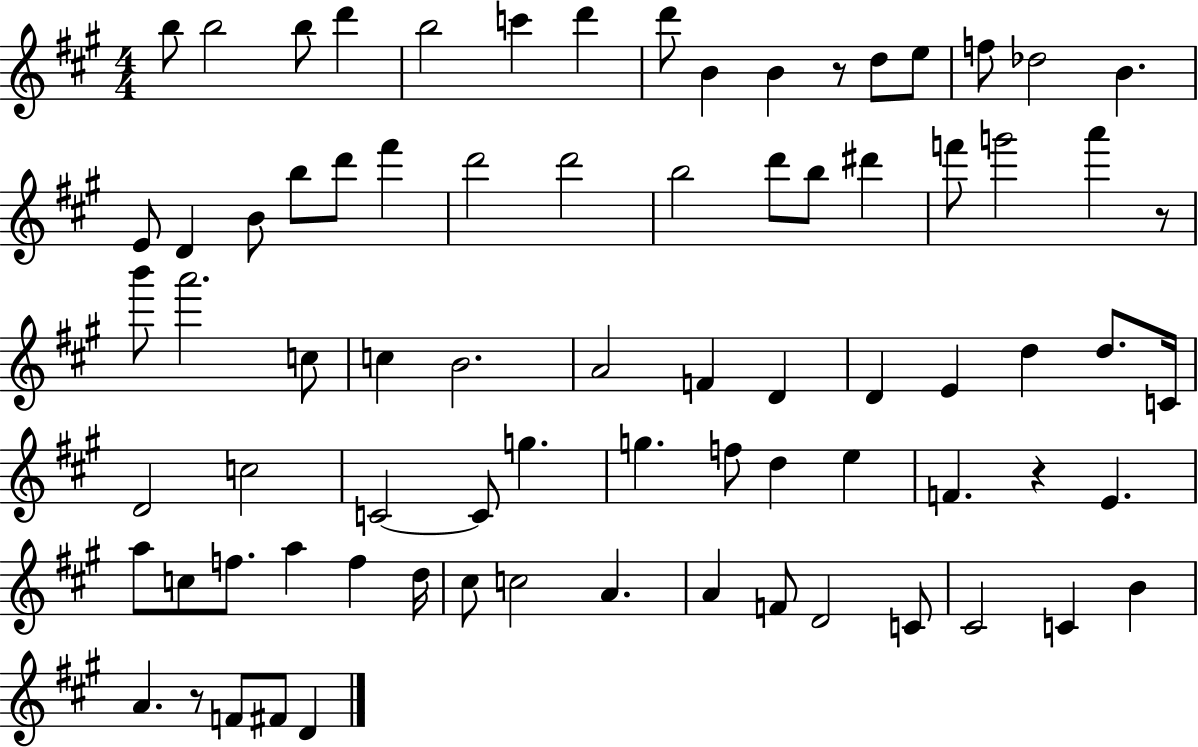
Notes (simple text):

B5/e B5/h B5/e D6/q B5/h C6/q D6/q D6/e B4/q B4/q R/e D5/e E5/e F5/e Db5/h B4/q. E4/e D4/q B4/e B5/e D6/e F#6/q D6/h D6/h B5/h D6/e B5/e D#6/q F6/e G6/h A6/q R/e B6/e A6/h. C5/e C5/q B4/h. A4/h F4/q D4/q D4/q E4/q D5/q D5/e. C4/s D4/h C5/h C4/h C4/e G5/q. G5/q. F5/e D5/q E5/q F4/q. R/q E4/q. A5/e C5/e F5/e. A5/q F5/q D5/s C#5/e C5/h A4/q. A4/q F4/e D4/h C4/e C#4/h C4/q B4/q A4/q. R/e F4/e F#4/e D4/q